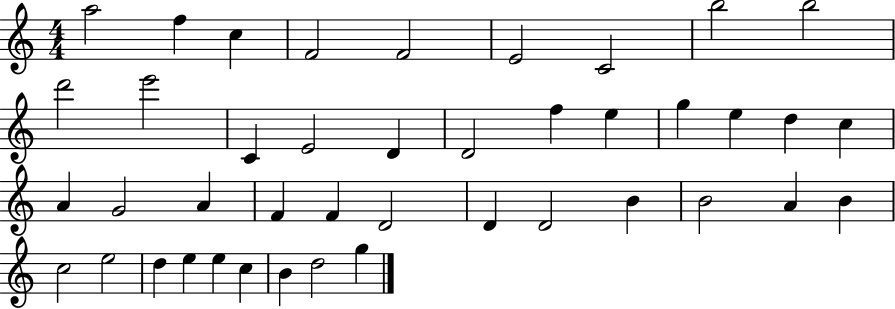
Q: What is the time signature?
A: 4/4